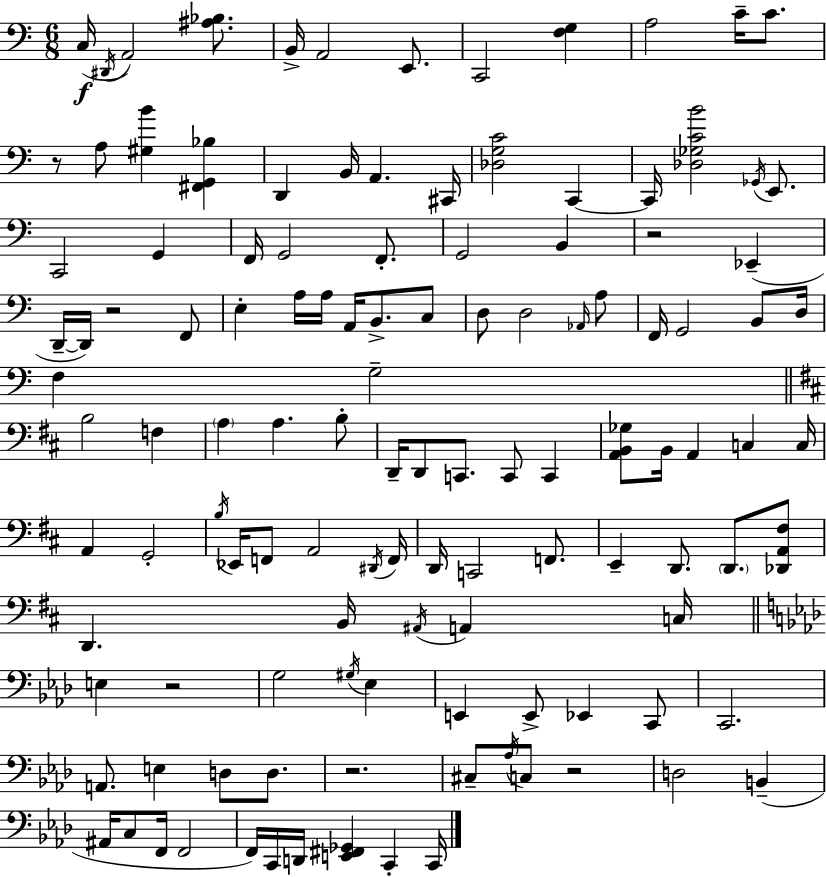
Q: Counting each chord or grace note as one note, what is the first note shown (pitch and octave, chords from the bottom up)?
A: C3